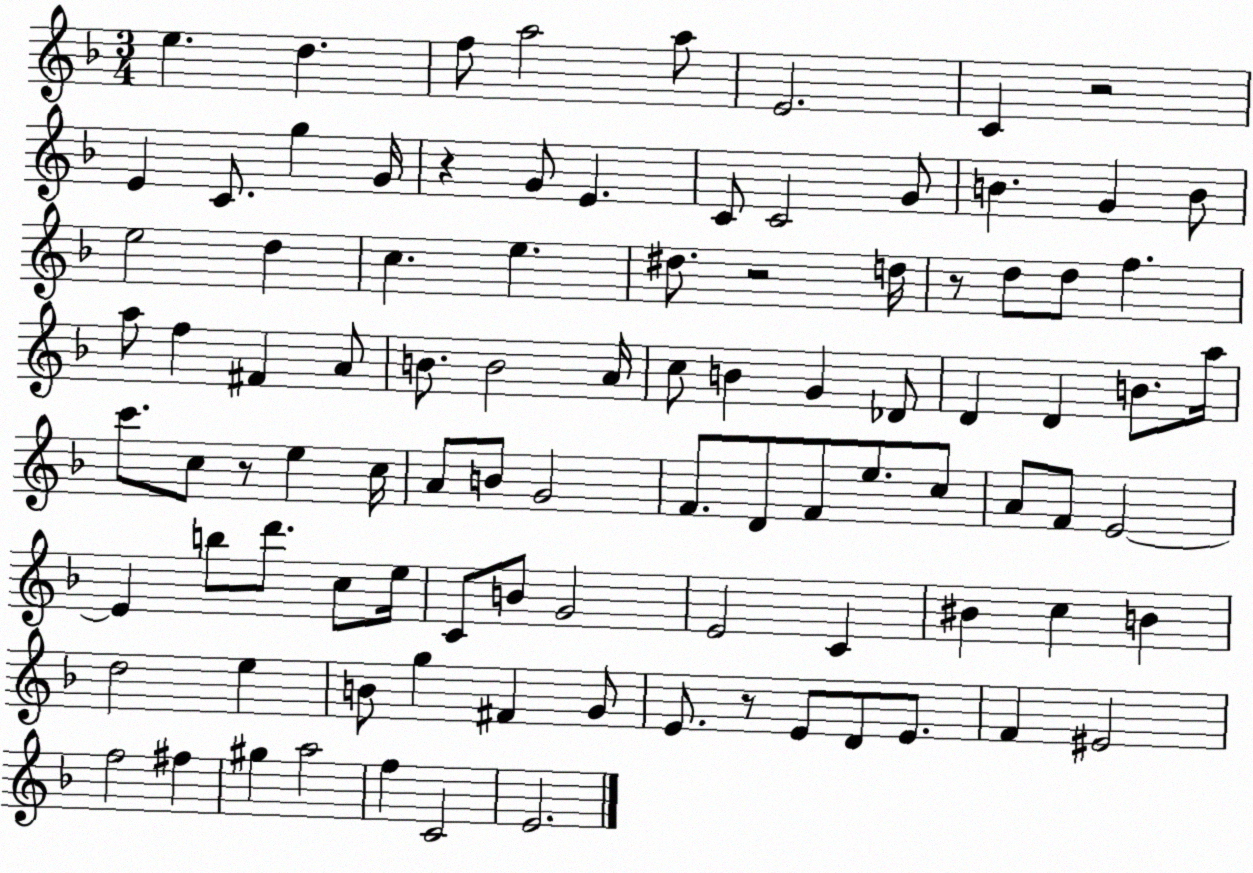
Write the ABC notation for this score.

X:1
T:
M:3/4
L:1/8
K:F
e3 d3 | f a4 a | E6 | C2 z4 |
E2 C3/2 g2 G/2 | z2 G E3 | C C4 G | =B3 G2 =B |
e4 d2 | c3 e3 | ^d3/2 z4 =d/2 | z d d f3 |
a f2 ^F2 A | =B3/2 =B4 A/2 | c =B2 G2 _D | D2 D2 =B3/2 a/2 |
c'3/2 c z e2 c/2 | A =B G4 | F3/2 D F e3/2 c | A F E4- |
E2 =b d'3/2 c e/2 | C =B G4 | E4 C2 | ^B2 c2 =B2 |
d4 e2 | =B g2 ^F2 G | E3/2 z E D E3/2 | F2 ^E4 |
f4 ^f2 | ^g2 a4 | f2 C4 | E6 |]